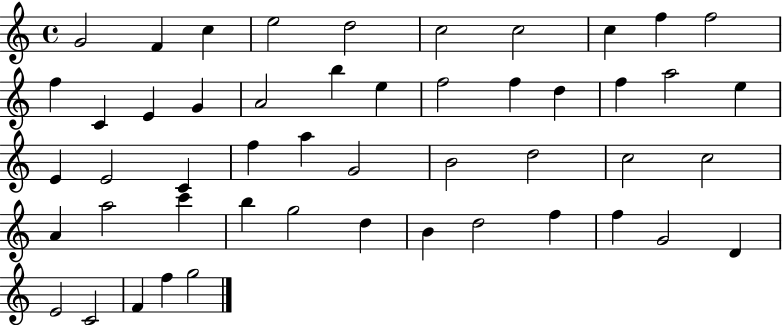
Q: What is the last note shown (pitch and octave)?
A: G5